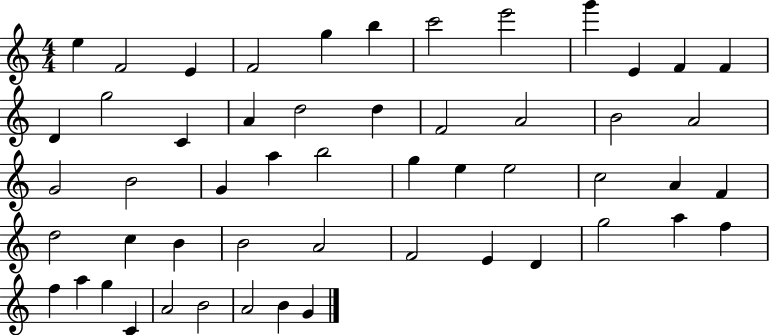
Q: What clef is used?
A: treble